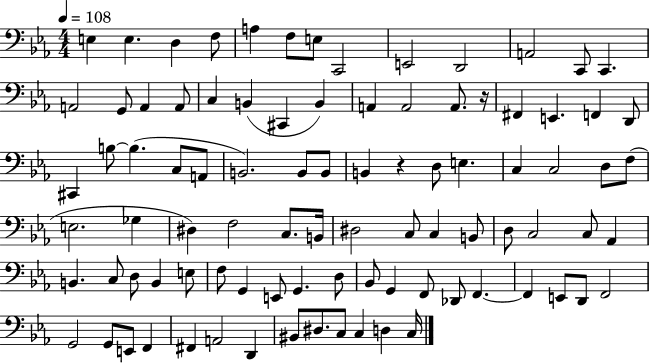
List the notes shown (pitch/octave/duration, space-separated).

E3/q E3/q. D3/q F3/e A3/q F3/e E3/e C2/h E2/h D2/h A2/h C2/e C2/q. A2/h G2/e A2/q A2/e C3/q B2/q C#2/q B2/q A2/q A2/h A2/e. R/s F#2/q E2/q. F2/q D2/e C#2/q B3/e B3/q. C3/e A2/e B2/h. B2/e B2/e B2/q R/q D3/e E3/q. C3/q C3/h D3/e F3/e E3/h. Gb3/q D#3/q F3/h C3/e. B2/s D#3/h C3/e C3/q B2/e D3/e C3/h C3/e Ab2/q B2/q. C3/e D3/e B2/q E3/e F3/e G2/q E2/e G2/q. D3/e Bb2/e G2/q F2/e Db2/e F2/q. F2/q E2/e D2/e F2/h G2/h G2/e E2/e F2/q F#2/q A2/h D2/q B#2/e D#3/e. C3/e C3/q D3/q C3/s